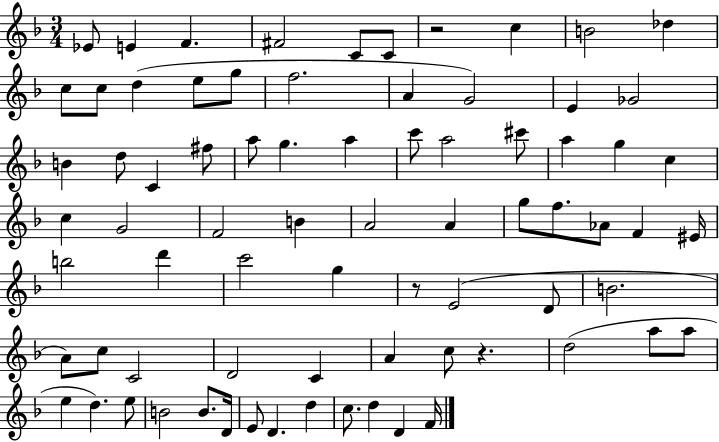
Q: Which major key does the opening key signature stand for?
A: F major